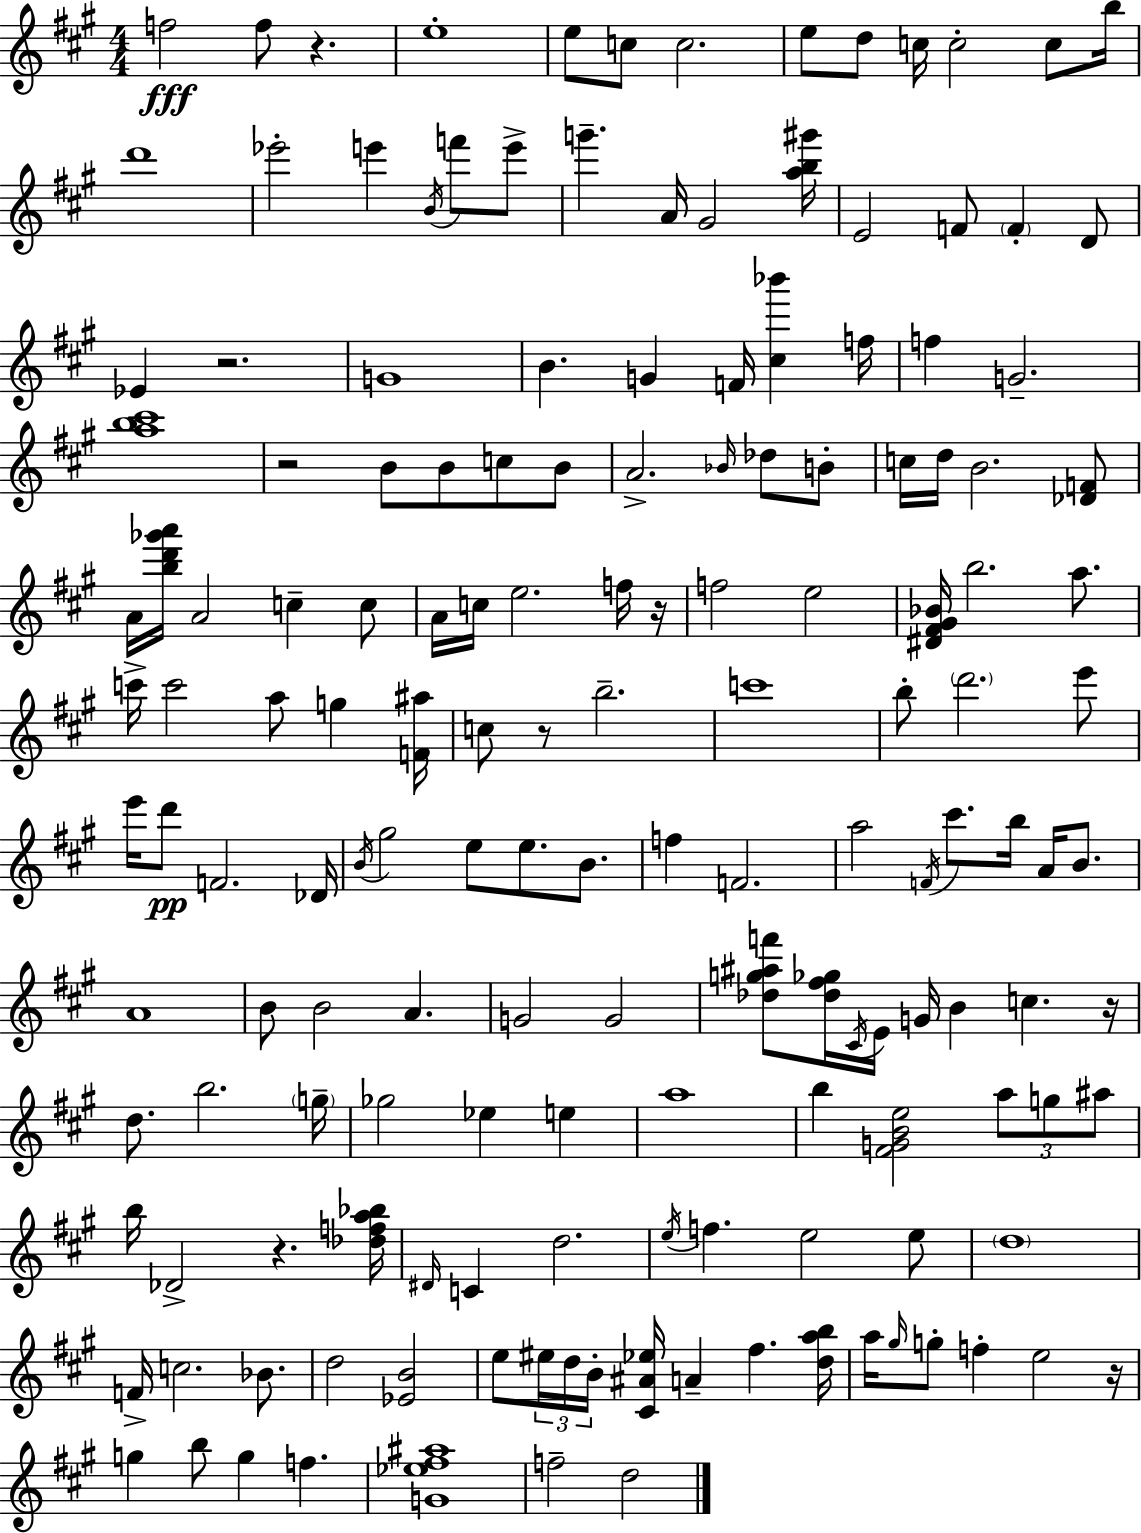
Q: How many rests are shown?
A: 8